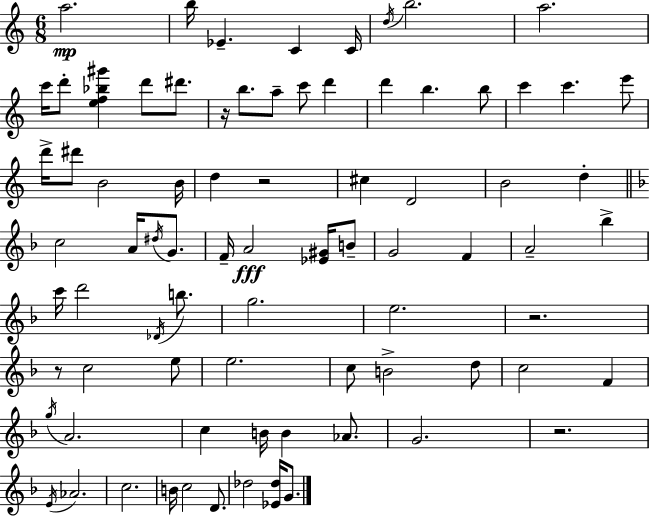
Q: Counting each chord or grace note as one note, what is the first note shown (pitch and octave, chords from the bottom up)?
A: A5